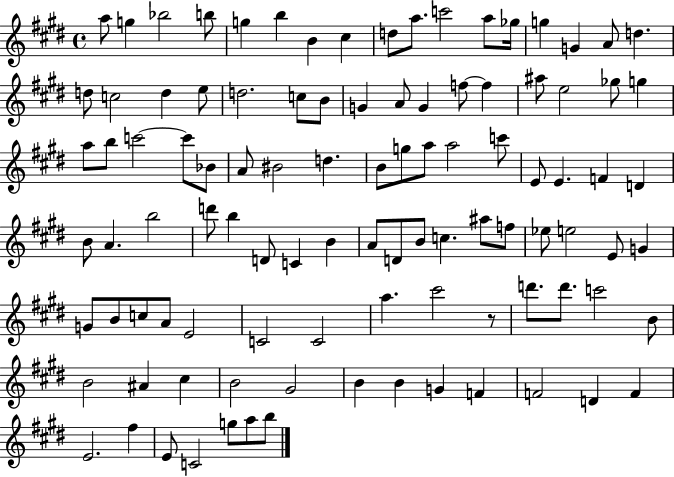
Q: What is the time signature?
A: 4/4